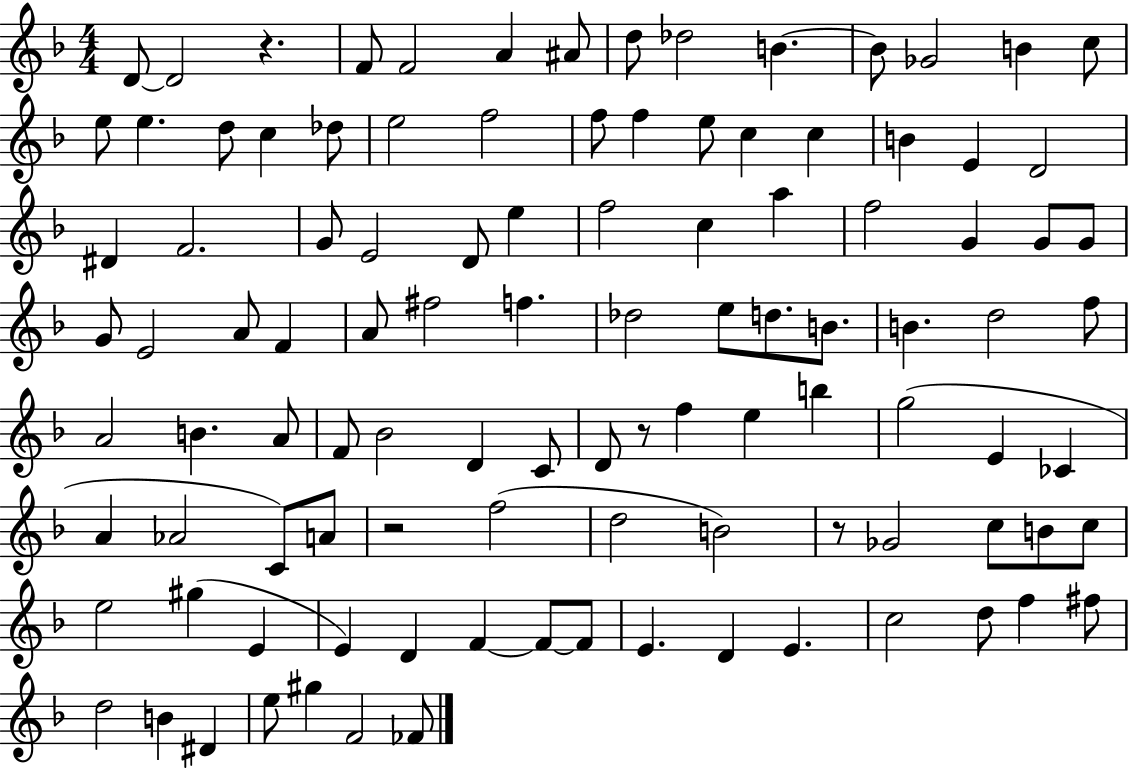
X:1
T:
M:4/4
L:1/8
K:F
D- D4 z3 | F F4 A2 ^A | d _d4 =B3- | =B _G4 =B2 c |
e e3 d c2 _d | e4 f4 | f f2 e c2 c2 | =B2 E2 D4 |
^D2 F6 | G E4 D e2 | f4 c2 a2 | f4 G2 G G |
G E4 A F2 | A ^f4 =f3 | _d4 e =d3/2 =B3/2 | =B3 d4 f |
A4 =B3 A | F B4 D2 C | D z f2 e2 =b2 | (g4 E2 _C2 |
A2 _A4 C) =A | z4 (f4 | d4 =B4) | z _G4 c =B c |
e4 (^g2 E2 | E2) D2 F2- F- F | E3 D2 E3 | c4 d f2 ^f |
d4 =B2 ^D2 | e ^g2 F4 _F |]